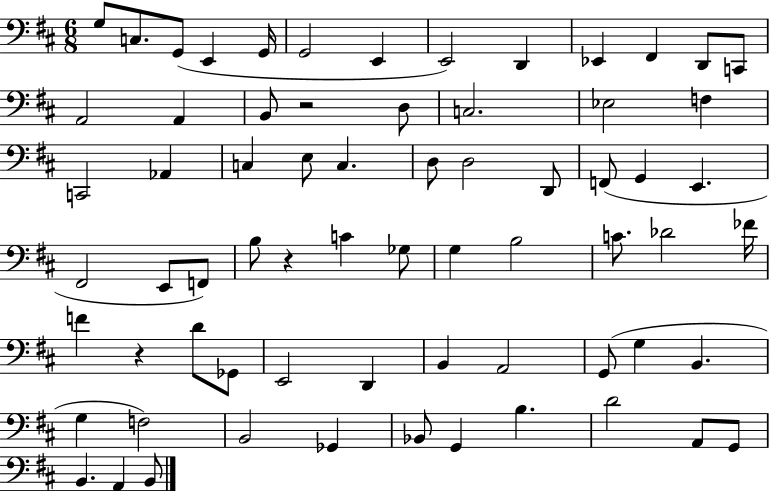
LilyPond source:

{
  \clef bass
  \numericTimeSignature
  \time 6/8
  \key d \major
  g8 c8. g,8( e,4 g,16 | g,2 e,4 | e,2) d,4 | ees,4 fis,4 d,8 c,8 | \break a,2 a,4 | b,8 r2 d8 | c2. | ees2 f4 | \break c,2 aes,4 | c4 e8 c4. | d8 d2 d,8 | f,8( g,4 e,4. | \break fis,2 e,8 f,8) | b8 r4 c'4 ges8 | g4 b2 | c'8. des'2 fes'16 | \break f'4 r4 d'8 ges,8 | e,2 d,4 | b,4 a,2 | g,8( g4 b,4. | \break g4 f2) | b,2 ges,4 | bes,8 g,4 b4. | d'2 a,8 g,8 | \break b,4. a,4 b,8 | \bar "|."
}